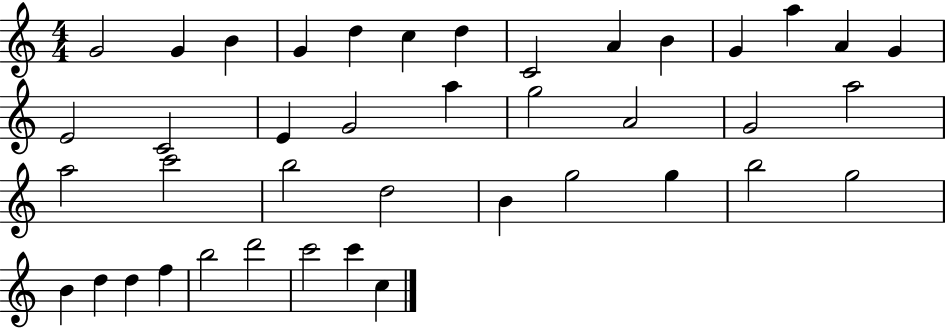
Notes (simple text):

G4/h G4/q B4/q G4/q D5/q C5/q D5/q C4/h A4/q B4/q G4/q A5/q A4/q G4/q E4/h C4/h E4/q G4/h A5/q G5/h A4/h G4/h A5/h A5/h C6/h B5/h D5/h B4/q G5/h G5/q B5/h G5/h B4/q D5/q D5/q F5/q B5/h D6/h C6/h C6/q C5/q